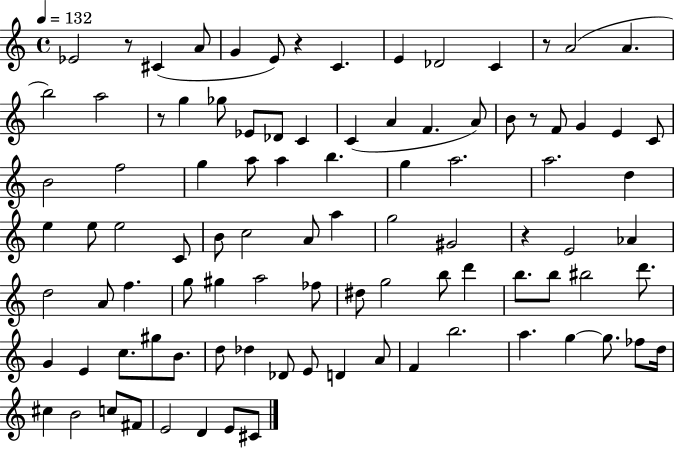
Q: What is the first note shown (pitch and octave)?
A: Eb4